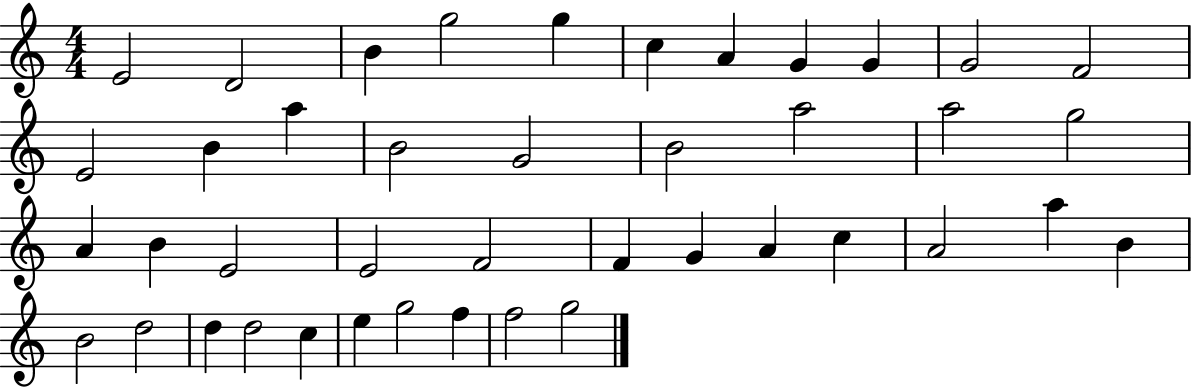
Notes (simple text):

E4/h D4/h B4/q G5/h G5/q C5/q A4/q G4/q G4/q G4/h F4/h E4/h B4/q A5/q B4/h G4/h B4/h A5/h A5/h G5/h A4/q B4/q E4/h E4/h F4/h F4/q G4/q A4/q C5/q A4/h A5/q B4/q B4/h D5/h D5/q D5/h C5/q E5/q G5/h F5/q F5/h G5/h